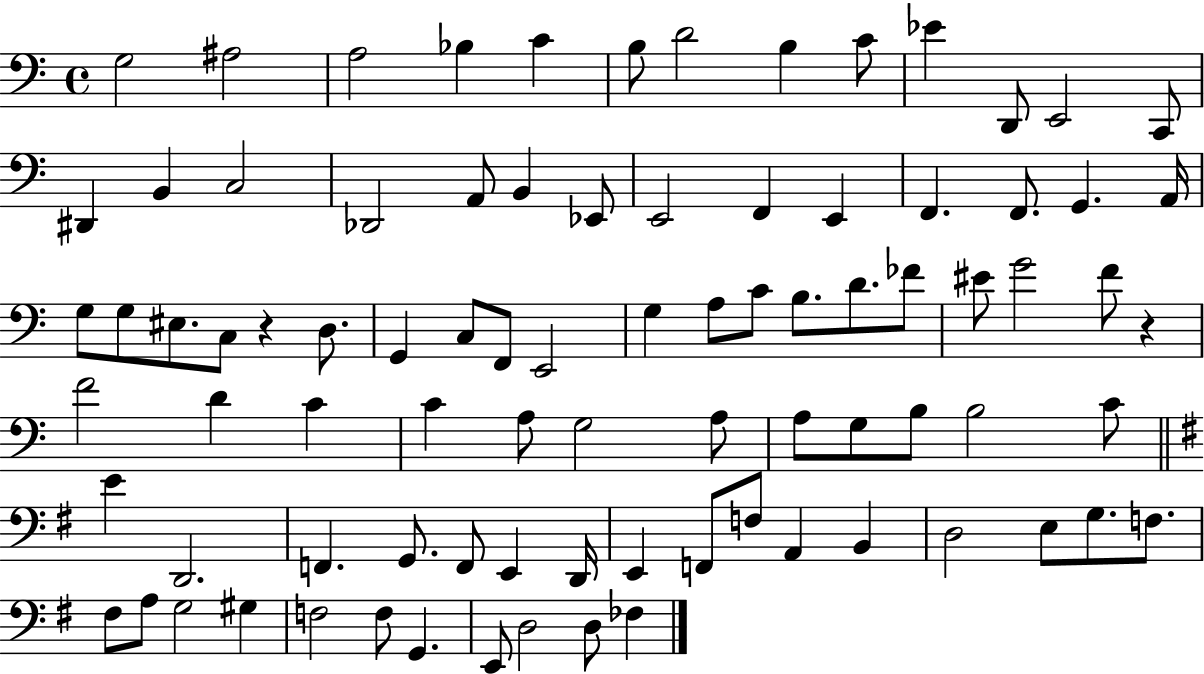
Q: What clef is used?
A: bass